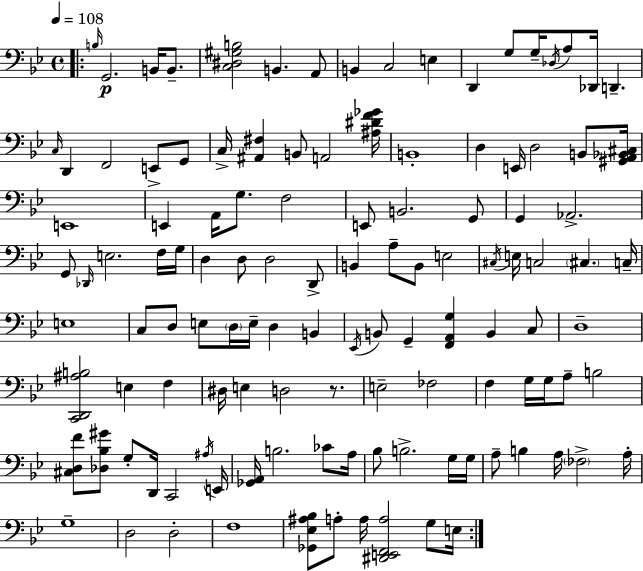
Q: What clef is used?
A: bass